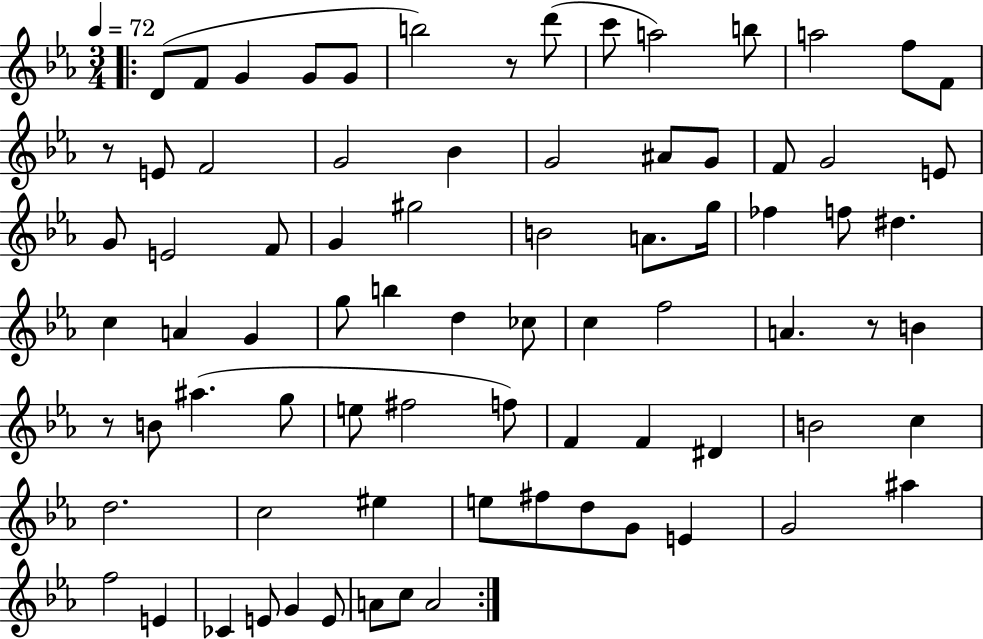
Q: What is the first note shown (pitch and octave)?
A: D4